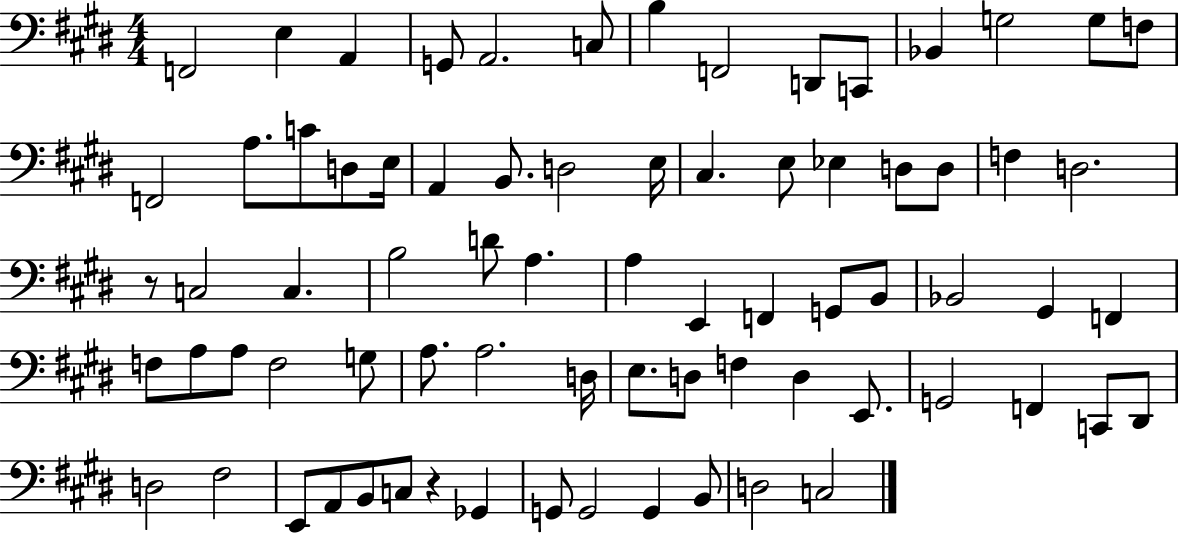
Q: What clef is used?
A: bass